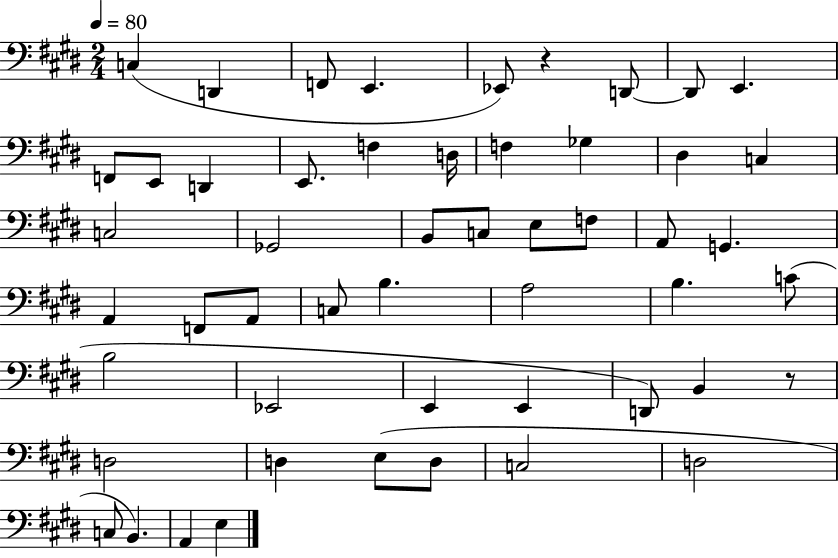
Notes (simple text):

C3/q D2/q F2/e E2/q. Eb2/e R/q D2/e D2/e E2/q. F2/e E2/e D2/q E2/e. F3/q D3/s F3/q Gb3/q D#3/q C3/q C3/h Gb2/h B2/e C3/e E3/e F3/e A2/e G2/q. A2/q F2/e A2/e C3/e B3/q. A3/h B3/q. C4/e B3/h Eb2/h E2/q E2/q D2/e B2/q R/e D3/h D3/q E3/e D3/e C3/h D3/h C3/e B2/q. A2/q E3/q